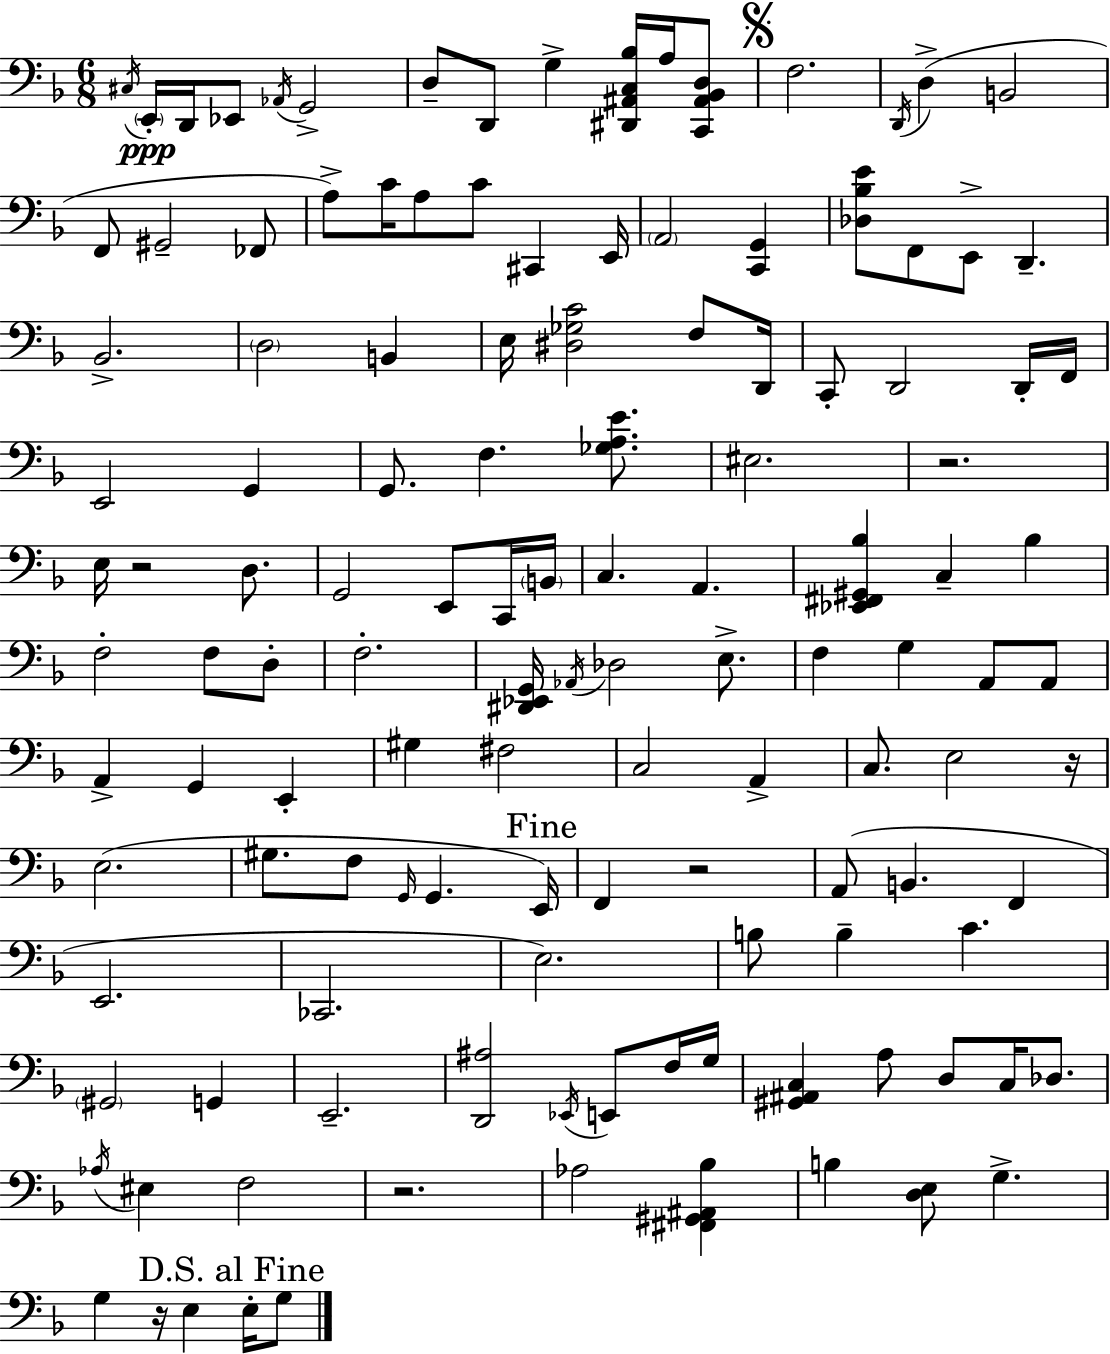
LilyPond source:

{
  \clef bass
  \numericTimeSignature
  \time 6/8
  \key d \minor
  \acciaccatura { cis16 }\ppp \parenthesize e,16-. d,16 ees,8 \acciaccatura { aes,16 } g,2-> | d8-- d,8 g4-> <dis, ais, c bes>16 a16 <c, ais, bes, d>8 | \mark \markup { \musicglyph "scripts.segno" } f2. | \acciaccatura { d,16 } d4->( b,2 | \break f,8 gis,2-- fes,8 | a8->) c'16 a8 c'8 cis,4 e,16 | \parenthesize a,2 <c, g,>4 | <des bes e'>8 f,8 e,8-> d,4.-- | \break bes,2.-> | \parenthesize d2 b,4 | e16 <dis ges c'>2 f8 d,16 | c,8-. d,2 d,16-. f,16 | \break e,2 g,4 | g,8. f4. <ges a e'>8. | eis2. | r2. | \break e16 r2 d8. | g,2 e,8 c,16 \parenthesize b,16 | c4. a,4. | <ees, fis, gis, bes>4 c4-- bes4 | \break f2-. f8 d8-. | f2.-. | <dis, ees, g,>16 \acciaccatura { aes,16 } des2 e8.-> | f4 g4 a,8 a,8 | \break a,4-> g,4 e,4-. | gis4 fis2 | c2 a,4-> | c8. e2 r16 | \break e2.( | gis8. f8 \grace { g,16 } g,4. e,16) | \once \override Score.RehearsalMark.break-visibility = #begin-of-line-invisible \once \override Score.RehearsalMark.self-alignment-X = #RIGHT \mark "Fine" f,4 r2 | a,8( b,4. f,4 | \break e,2. | ces,2. | e2.) | b8 b4-- c'4. | \break \parenthesize gis,2 g,4 | e,2.-- | <d, ais>2 \acciaccatura { ees,16 } e,8 f16 g16 | <gis, ais, c>4 a8 d8 c16 des8. | \break \acciaccatura { aes16 } eis4 f2 | r2. | aes2 <fis, gis, ais, bes>4 | b4 <d e>8 g4.-> | \break g4 r16 e4 e16-. g8 | \once \override Score.RehearsalMark.break-visibility = #begin-of-line-invisible \once \override Score.RehearsalMark.self-alignment-X = #RIGHT \mark "D.S. al Fine" \bar "|."
}